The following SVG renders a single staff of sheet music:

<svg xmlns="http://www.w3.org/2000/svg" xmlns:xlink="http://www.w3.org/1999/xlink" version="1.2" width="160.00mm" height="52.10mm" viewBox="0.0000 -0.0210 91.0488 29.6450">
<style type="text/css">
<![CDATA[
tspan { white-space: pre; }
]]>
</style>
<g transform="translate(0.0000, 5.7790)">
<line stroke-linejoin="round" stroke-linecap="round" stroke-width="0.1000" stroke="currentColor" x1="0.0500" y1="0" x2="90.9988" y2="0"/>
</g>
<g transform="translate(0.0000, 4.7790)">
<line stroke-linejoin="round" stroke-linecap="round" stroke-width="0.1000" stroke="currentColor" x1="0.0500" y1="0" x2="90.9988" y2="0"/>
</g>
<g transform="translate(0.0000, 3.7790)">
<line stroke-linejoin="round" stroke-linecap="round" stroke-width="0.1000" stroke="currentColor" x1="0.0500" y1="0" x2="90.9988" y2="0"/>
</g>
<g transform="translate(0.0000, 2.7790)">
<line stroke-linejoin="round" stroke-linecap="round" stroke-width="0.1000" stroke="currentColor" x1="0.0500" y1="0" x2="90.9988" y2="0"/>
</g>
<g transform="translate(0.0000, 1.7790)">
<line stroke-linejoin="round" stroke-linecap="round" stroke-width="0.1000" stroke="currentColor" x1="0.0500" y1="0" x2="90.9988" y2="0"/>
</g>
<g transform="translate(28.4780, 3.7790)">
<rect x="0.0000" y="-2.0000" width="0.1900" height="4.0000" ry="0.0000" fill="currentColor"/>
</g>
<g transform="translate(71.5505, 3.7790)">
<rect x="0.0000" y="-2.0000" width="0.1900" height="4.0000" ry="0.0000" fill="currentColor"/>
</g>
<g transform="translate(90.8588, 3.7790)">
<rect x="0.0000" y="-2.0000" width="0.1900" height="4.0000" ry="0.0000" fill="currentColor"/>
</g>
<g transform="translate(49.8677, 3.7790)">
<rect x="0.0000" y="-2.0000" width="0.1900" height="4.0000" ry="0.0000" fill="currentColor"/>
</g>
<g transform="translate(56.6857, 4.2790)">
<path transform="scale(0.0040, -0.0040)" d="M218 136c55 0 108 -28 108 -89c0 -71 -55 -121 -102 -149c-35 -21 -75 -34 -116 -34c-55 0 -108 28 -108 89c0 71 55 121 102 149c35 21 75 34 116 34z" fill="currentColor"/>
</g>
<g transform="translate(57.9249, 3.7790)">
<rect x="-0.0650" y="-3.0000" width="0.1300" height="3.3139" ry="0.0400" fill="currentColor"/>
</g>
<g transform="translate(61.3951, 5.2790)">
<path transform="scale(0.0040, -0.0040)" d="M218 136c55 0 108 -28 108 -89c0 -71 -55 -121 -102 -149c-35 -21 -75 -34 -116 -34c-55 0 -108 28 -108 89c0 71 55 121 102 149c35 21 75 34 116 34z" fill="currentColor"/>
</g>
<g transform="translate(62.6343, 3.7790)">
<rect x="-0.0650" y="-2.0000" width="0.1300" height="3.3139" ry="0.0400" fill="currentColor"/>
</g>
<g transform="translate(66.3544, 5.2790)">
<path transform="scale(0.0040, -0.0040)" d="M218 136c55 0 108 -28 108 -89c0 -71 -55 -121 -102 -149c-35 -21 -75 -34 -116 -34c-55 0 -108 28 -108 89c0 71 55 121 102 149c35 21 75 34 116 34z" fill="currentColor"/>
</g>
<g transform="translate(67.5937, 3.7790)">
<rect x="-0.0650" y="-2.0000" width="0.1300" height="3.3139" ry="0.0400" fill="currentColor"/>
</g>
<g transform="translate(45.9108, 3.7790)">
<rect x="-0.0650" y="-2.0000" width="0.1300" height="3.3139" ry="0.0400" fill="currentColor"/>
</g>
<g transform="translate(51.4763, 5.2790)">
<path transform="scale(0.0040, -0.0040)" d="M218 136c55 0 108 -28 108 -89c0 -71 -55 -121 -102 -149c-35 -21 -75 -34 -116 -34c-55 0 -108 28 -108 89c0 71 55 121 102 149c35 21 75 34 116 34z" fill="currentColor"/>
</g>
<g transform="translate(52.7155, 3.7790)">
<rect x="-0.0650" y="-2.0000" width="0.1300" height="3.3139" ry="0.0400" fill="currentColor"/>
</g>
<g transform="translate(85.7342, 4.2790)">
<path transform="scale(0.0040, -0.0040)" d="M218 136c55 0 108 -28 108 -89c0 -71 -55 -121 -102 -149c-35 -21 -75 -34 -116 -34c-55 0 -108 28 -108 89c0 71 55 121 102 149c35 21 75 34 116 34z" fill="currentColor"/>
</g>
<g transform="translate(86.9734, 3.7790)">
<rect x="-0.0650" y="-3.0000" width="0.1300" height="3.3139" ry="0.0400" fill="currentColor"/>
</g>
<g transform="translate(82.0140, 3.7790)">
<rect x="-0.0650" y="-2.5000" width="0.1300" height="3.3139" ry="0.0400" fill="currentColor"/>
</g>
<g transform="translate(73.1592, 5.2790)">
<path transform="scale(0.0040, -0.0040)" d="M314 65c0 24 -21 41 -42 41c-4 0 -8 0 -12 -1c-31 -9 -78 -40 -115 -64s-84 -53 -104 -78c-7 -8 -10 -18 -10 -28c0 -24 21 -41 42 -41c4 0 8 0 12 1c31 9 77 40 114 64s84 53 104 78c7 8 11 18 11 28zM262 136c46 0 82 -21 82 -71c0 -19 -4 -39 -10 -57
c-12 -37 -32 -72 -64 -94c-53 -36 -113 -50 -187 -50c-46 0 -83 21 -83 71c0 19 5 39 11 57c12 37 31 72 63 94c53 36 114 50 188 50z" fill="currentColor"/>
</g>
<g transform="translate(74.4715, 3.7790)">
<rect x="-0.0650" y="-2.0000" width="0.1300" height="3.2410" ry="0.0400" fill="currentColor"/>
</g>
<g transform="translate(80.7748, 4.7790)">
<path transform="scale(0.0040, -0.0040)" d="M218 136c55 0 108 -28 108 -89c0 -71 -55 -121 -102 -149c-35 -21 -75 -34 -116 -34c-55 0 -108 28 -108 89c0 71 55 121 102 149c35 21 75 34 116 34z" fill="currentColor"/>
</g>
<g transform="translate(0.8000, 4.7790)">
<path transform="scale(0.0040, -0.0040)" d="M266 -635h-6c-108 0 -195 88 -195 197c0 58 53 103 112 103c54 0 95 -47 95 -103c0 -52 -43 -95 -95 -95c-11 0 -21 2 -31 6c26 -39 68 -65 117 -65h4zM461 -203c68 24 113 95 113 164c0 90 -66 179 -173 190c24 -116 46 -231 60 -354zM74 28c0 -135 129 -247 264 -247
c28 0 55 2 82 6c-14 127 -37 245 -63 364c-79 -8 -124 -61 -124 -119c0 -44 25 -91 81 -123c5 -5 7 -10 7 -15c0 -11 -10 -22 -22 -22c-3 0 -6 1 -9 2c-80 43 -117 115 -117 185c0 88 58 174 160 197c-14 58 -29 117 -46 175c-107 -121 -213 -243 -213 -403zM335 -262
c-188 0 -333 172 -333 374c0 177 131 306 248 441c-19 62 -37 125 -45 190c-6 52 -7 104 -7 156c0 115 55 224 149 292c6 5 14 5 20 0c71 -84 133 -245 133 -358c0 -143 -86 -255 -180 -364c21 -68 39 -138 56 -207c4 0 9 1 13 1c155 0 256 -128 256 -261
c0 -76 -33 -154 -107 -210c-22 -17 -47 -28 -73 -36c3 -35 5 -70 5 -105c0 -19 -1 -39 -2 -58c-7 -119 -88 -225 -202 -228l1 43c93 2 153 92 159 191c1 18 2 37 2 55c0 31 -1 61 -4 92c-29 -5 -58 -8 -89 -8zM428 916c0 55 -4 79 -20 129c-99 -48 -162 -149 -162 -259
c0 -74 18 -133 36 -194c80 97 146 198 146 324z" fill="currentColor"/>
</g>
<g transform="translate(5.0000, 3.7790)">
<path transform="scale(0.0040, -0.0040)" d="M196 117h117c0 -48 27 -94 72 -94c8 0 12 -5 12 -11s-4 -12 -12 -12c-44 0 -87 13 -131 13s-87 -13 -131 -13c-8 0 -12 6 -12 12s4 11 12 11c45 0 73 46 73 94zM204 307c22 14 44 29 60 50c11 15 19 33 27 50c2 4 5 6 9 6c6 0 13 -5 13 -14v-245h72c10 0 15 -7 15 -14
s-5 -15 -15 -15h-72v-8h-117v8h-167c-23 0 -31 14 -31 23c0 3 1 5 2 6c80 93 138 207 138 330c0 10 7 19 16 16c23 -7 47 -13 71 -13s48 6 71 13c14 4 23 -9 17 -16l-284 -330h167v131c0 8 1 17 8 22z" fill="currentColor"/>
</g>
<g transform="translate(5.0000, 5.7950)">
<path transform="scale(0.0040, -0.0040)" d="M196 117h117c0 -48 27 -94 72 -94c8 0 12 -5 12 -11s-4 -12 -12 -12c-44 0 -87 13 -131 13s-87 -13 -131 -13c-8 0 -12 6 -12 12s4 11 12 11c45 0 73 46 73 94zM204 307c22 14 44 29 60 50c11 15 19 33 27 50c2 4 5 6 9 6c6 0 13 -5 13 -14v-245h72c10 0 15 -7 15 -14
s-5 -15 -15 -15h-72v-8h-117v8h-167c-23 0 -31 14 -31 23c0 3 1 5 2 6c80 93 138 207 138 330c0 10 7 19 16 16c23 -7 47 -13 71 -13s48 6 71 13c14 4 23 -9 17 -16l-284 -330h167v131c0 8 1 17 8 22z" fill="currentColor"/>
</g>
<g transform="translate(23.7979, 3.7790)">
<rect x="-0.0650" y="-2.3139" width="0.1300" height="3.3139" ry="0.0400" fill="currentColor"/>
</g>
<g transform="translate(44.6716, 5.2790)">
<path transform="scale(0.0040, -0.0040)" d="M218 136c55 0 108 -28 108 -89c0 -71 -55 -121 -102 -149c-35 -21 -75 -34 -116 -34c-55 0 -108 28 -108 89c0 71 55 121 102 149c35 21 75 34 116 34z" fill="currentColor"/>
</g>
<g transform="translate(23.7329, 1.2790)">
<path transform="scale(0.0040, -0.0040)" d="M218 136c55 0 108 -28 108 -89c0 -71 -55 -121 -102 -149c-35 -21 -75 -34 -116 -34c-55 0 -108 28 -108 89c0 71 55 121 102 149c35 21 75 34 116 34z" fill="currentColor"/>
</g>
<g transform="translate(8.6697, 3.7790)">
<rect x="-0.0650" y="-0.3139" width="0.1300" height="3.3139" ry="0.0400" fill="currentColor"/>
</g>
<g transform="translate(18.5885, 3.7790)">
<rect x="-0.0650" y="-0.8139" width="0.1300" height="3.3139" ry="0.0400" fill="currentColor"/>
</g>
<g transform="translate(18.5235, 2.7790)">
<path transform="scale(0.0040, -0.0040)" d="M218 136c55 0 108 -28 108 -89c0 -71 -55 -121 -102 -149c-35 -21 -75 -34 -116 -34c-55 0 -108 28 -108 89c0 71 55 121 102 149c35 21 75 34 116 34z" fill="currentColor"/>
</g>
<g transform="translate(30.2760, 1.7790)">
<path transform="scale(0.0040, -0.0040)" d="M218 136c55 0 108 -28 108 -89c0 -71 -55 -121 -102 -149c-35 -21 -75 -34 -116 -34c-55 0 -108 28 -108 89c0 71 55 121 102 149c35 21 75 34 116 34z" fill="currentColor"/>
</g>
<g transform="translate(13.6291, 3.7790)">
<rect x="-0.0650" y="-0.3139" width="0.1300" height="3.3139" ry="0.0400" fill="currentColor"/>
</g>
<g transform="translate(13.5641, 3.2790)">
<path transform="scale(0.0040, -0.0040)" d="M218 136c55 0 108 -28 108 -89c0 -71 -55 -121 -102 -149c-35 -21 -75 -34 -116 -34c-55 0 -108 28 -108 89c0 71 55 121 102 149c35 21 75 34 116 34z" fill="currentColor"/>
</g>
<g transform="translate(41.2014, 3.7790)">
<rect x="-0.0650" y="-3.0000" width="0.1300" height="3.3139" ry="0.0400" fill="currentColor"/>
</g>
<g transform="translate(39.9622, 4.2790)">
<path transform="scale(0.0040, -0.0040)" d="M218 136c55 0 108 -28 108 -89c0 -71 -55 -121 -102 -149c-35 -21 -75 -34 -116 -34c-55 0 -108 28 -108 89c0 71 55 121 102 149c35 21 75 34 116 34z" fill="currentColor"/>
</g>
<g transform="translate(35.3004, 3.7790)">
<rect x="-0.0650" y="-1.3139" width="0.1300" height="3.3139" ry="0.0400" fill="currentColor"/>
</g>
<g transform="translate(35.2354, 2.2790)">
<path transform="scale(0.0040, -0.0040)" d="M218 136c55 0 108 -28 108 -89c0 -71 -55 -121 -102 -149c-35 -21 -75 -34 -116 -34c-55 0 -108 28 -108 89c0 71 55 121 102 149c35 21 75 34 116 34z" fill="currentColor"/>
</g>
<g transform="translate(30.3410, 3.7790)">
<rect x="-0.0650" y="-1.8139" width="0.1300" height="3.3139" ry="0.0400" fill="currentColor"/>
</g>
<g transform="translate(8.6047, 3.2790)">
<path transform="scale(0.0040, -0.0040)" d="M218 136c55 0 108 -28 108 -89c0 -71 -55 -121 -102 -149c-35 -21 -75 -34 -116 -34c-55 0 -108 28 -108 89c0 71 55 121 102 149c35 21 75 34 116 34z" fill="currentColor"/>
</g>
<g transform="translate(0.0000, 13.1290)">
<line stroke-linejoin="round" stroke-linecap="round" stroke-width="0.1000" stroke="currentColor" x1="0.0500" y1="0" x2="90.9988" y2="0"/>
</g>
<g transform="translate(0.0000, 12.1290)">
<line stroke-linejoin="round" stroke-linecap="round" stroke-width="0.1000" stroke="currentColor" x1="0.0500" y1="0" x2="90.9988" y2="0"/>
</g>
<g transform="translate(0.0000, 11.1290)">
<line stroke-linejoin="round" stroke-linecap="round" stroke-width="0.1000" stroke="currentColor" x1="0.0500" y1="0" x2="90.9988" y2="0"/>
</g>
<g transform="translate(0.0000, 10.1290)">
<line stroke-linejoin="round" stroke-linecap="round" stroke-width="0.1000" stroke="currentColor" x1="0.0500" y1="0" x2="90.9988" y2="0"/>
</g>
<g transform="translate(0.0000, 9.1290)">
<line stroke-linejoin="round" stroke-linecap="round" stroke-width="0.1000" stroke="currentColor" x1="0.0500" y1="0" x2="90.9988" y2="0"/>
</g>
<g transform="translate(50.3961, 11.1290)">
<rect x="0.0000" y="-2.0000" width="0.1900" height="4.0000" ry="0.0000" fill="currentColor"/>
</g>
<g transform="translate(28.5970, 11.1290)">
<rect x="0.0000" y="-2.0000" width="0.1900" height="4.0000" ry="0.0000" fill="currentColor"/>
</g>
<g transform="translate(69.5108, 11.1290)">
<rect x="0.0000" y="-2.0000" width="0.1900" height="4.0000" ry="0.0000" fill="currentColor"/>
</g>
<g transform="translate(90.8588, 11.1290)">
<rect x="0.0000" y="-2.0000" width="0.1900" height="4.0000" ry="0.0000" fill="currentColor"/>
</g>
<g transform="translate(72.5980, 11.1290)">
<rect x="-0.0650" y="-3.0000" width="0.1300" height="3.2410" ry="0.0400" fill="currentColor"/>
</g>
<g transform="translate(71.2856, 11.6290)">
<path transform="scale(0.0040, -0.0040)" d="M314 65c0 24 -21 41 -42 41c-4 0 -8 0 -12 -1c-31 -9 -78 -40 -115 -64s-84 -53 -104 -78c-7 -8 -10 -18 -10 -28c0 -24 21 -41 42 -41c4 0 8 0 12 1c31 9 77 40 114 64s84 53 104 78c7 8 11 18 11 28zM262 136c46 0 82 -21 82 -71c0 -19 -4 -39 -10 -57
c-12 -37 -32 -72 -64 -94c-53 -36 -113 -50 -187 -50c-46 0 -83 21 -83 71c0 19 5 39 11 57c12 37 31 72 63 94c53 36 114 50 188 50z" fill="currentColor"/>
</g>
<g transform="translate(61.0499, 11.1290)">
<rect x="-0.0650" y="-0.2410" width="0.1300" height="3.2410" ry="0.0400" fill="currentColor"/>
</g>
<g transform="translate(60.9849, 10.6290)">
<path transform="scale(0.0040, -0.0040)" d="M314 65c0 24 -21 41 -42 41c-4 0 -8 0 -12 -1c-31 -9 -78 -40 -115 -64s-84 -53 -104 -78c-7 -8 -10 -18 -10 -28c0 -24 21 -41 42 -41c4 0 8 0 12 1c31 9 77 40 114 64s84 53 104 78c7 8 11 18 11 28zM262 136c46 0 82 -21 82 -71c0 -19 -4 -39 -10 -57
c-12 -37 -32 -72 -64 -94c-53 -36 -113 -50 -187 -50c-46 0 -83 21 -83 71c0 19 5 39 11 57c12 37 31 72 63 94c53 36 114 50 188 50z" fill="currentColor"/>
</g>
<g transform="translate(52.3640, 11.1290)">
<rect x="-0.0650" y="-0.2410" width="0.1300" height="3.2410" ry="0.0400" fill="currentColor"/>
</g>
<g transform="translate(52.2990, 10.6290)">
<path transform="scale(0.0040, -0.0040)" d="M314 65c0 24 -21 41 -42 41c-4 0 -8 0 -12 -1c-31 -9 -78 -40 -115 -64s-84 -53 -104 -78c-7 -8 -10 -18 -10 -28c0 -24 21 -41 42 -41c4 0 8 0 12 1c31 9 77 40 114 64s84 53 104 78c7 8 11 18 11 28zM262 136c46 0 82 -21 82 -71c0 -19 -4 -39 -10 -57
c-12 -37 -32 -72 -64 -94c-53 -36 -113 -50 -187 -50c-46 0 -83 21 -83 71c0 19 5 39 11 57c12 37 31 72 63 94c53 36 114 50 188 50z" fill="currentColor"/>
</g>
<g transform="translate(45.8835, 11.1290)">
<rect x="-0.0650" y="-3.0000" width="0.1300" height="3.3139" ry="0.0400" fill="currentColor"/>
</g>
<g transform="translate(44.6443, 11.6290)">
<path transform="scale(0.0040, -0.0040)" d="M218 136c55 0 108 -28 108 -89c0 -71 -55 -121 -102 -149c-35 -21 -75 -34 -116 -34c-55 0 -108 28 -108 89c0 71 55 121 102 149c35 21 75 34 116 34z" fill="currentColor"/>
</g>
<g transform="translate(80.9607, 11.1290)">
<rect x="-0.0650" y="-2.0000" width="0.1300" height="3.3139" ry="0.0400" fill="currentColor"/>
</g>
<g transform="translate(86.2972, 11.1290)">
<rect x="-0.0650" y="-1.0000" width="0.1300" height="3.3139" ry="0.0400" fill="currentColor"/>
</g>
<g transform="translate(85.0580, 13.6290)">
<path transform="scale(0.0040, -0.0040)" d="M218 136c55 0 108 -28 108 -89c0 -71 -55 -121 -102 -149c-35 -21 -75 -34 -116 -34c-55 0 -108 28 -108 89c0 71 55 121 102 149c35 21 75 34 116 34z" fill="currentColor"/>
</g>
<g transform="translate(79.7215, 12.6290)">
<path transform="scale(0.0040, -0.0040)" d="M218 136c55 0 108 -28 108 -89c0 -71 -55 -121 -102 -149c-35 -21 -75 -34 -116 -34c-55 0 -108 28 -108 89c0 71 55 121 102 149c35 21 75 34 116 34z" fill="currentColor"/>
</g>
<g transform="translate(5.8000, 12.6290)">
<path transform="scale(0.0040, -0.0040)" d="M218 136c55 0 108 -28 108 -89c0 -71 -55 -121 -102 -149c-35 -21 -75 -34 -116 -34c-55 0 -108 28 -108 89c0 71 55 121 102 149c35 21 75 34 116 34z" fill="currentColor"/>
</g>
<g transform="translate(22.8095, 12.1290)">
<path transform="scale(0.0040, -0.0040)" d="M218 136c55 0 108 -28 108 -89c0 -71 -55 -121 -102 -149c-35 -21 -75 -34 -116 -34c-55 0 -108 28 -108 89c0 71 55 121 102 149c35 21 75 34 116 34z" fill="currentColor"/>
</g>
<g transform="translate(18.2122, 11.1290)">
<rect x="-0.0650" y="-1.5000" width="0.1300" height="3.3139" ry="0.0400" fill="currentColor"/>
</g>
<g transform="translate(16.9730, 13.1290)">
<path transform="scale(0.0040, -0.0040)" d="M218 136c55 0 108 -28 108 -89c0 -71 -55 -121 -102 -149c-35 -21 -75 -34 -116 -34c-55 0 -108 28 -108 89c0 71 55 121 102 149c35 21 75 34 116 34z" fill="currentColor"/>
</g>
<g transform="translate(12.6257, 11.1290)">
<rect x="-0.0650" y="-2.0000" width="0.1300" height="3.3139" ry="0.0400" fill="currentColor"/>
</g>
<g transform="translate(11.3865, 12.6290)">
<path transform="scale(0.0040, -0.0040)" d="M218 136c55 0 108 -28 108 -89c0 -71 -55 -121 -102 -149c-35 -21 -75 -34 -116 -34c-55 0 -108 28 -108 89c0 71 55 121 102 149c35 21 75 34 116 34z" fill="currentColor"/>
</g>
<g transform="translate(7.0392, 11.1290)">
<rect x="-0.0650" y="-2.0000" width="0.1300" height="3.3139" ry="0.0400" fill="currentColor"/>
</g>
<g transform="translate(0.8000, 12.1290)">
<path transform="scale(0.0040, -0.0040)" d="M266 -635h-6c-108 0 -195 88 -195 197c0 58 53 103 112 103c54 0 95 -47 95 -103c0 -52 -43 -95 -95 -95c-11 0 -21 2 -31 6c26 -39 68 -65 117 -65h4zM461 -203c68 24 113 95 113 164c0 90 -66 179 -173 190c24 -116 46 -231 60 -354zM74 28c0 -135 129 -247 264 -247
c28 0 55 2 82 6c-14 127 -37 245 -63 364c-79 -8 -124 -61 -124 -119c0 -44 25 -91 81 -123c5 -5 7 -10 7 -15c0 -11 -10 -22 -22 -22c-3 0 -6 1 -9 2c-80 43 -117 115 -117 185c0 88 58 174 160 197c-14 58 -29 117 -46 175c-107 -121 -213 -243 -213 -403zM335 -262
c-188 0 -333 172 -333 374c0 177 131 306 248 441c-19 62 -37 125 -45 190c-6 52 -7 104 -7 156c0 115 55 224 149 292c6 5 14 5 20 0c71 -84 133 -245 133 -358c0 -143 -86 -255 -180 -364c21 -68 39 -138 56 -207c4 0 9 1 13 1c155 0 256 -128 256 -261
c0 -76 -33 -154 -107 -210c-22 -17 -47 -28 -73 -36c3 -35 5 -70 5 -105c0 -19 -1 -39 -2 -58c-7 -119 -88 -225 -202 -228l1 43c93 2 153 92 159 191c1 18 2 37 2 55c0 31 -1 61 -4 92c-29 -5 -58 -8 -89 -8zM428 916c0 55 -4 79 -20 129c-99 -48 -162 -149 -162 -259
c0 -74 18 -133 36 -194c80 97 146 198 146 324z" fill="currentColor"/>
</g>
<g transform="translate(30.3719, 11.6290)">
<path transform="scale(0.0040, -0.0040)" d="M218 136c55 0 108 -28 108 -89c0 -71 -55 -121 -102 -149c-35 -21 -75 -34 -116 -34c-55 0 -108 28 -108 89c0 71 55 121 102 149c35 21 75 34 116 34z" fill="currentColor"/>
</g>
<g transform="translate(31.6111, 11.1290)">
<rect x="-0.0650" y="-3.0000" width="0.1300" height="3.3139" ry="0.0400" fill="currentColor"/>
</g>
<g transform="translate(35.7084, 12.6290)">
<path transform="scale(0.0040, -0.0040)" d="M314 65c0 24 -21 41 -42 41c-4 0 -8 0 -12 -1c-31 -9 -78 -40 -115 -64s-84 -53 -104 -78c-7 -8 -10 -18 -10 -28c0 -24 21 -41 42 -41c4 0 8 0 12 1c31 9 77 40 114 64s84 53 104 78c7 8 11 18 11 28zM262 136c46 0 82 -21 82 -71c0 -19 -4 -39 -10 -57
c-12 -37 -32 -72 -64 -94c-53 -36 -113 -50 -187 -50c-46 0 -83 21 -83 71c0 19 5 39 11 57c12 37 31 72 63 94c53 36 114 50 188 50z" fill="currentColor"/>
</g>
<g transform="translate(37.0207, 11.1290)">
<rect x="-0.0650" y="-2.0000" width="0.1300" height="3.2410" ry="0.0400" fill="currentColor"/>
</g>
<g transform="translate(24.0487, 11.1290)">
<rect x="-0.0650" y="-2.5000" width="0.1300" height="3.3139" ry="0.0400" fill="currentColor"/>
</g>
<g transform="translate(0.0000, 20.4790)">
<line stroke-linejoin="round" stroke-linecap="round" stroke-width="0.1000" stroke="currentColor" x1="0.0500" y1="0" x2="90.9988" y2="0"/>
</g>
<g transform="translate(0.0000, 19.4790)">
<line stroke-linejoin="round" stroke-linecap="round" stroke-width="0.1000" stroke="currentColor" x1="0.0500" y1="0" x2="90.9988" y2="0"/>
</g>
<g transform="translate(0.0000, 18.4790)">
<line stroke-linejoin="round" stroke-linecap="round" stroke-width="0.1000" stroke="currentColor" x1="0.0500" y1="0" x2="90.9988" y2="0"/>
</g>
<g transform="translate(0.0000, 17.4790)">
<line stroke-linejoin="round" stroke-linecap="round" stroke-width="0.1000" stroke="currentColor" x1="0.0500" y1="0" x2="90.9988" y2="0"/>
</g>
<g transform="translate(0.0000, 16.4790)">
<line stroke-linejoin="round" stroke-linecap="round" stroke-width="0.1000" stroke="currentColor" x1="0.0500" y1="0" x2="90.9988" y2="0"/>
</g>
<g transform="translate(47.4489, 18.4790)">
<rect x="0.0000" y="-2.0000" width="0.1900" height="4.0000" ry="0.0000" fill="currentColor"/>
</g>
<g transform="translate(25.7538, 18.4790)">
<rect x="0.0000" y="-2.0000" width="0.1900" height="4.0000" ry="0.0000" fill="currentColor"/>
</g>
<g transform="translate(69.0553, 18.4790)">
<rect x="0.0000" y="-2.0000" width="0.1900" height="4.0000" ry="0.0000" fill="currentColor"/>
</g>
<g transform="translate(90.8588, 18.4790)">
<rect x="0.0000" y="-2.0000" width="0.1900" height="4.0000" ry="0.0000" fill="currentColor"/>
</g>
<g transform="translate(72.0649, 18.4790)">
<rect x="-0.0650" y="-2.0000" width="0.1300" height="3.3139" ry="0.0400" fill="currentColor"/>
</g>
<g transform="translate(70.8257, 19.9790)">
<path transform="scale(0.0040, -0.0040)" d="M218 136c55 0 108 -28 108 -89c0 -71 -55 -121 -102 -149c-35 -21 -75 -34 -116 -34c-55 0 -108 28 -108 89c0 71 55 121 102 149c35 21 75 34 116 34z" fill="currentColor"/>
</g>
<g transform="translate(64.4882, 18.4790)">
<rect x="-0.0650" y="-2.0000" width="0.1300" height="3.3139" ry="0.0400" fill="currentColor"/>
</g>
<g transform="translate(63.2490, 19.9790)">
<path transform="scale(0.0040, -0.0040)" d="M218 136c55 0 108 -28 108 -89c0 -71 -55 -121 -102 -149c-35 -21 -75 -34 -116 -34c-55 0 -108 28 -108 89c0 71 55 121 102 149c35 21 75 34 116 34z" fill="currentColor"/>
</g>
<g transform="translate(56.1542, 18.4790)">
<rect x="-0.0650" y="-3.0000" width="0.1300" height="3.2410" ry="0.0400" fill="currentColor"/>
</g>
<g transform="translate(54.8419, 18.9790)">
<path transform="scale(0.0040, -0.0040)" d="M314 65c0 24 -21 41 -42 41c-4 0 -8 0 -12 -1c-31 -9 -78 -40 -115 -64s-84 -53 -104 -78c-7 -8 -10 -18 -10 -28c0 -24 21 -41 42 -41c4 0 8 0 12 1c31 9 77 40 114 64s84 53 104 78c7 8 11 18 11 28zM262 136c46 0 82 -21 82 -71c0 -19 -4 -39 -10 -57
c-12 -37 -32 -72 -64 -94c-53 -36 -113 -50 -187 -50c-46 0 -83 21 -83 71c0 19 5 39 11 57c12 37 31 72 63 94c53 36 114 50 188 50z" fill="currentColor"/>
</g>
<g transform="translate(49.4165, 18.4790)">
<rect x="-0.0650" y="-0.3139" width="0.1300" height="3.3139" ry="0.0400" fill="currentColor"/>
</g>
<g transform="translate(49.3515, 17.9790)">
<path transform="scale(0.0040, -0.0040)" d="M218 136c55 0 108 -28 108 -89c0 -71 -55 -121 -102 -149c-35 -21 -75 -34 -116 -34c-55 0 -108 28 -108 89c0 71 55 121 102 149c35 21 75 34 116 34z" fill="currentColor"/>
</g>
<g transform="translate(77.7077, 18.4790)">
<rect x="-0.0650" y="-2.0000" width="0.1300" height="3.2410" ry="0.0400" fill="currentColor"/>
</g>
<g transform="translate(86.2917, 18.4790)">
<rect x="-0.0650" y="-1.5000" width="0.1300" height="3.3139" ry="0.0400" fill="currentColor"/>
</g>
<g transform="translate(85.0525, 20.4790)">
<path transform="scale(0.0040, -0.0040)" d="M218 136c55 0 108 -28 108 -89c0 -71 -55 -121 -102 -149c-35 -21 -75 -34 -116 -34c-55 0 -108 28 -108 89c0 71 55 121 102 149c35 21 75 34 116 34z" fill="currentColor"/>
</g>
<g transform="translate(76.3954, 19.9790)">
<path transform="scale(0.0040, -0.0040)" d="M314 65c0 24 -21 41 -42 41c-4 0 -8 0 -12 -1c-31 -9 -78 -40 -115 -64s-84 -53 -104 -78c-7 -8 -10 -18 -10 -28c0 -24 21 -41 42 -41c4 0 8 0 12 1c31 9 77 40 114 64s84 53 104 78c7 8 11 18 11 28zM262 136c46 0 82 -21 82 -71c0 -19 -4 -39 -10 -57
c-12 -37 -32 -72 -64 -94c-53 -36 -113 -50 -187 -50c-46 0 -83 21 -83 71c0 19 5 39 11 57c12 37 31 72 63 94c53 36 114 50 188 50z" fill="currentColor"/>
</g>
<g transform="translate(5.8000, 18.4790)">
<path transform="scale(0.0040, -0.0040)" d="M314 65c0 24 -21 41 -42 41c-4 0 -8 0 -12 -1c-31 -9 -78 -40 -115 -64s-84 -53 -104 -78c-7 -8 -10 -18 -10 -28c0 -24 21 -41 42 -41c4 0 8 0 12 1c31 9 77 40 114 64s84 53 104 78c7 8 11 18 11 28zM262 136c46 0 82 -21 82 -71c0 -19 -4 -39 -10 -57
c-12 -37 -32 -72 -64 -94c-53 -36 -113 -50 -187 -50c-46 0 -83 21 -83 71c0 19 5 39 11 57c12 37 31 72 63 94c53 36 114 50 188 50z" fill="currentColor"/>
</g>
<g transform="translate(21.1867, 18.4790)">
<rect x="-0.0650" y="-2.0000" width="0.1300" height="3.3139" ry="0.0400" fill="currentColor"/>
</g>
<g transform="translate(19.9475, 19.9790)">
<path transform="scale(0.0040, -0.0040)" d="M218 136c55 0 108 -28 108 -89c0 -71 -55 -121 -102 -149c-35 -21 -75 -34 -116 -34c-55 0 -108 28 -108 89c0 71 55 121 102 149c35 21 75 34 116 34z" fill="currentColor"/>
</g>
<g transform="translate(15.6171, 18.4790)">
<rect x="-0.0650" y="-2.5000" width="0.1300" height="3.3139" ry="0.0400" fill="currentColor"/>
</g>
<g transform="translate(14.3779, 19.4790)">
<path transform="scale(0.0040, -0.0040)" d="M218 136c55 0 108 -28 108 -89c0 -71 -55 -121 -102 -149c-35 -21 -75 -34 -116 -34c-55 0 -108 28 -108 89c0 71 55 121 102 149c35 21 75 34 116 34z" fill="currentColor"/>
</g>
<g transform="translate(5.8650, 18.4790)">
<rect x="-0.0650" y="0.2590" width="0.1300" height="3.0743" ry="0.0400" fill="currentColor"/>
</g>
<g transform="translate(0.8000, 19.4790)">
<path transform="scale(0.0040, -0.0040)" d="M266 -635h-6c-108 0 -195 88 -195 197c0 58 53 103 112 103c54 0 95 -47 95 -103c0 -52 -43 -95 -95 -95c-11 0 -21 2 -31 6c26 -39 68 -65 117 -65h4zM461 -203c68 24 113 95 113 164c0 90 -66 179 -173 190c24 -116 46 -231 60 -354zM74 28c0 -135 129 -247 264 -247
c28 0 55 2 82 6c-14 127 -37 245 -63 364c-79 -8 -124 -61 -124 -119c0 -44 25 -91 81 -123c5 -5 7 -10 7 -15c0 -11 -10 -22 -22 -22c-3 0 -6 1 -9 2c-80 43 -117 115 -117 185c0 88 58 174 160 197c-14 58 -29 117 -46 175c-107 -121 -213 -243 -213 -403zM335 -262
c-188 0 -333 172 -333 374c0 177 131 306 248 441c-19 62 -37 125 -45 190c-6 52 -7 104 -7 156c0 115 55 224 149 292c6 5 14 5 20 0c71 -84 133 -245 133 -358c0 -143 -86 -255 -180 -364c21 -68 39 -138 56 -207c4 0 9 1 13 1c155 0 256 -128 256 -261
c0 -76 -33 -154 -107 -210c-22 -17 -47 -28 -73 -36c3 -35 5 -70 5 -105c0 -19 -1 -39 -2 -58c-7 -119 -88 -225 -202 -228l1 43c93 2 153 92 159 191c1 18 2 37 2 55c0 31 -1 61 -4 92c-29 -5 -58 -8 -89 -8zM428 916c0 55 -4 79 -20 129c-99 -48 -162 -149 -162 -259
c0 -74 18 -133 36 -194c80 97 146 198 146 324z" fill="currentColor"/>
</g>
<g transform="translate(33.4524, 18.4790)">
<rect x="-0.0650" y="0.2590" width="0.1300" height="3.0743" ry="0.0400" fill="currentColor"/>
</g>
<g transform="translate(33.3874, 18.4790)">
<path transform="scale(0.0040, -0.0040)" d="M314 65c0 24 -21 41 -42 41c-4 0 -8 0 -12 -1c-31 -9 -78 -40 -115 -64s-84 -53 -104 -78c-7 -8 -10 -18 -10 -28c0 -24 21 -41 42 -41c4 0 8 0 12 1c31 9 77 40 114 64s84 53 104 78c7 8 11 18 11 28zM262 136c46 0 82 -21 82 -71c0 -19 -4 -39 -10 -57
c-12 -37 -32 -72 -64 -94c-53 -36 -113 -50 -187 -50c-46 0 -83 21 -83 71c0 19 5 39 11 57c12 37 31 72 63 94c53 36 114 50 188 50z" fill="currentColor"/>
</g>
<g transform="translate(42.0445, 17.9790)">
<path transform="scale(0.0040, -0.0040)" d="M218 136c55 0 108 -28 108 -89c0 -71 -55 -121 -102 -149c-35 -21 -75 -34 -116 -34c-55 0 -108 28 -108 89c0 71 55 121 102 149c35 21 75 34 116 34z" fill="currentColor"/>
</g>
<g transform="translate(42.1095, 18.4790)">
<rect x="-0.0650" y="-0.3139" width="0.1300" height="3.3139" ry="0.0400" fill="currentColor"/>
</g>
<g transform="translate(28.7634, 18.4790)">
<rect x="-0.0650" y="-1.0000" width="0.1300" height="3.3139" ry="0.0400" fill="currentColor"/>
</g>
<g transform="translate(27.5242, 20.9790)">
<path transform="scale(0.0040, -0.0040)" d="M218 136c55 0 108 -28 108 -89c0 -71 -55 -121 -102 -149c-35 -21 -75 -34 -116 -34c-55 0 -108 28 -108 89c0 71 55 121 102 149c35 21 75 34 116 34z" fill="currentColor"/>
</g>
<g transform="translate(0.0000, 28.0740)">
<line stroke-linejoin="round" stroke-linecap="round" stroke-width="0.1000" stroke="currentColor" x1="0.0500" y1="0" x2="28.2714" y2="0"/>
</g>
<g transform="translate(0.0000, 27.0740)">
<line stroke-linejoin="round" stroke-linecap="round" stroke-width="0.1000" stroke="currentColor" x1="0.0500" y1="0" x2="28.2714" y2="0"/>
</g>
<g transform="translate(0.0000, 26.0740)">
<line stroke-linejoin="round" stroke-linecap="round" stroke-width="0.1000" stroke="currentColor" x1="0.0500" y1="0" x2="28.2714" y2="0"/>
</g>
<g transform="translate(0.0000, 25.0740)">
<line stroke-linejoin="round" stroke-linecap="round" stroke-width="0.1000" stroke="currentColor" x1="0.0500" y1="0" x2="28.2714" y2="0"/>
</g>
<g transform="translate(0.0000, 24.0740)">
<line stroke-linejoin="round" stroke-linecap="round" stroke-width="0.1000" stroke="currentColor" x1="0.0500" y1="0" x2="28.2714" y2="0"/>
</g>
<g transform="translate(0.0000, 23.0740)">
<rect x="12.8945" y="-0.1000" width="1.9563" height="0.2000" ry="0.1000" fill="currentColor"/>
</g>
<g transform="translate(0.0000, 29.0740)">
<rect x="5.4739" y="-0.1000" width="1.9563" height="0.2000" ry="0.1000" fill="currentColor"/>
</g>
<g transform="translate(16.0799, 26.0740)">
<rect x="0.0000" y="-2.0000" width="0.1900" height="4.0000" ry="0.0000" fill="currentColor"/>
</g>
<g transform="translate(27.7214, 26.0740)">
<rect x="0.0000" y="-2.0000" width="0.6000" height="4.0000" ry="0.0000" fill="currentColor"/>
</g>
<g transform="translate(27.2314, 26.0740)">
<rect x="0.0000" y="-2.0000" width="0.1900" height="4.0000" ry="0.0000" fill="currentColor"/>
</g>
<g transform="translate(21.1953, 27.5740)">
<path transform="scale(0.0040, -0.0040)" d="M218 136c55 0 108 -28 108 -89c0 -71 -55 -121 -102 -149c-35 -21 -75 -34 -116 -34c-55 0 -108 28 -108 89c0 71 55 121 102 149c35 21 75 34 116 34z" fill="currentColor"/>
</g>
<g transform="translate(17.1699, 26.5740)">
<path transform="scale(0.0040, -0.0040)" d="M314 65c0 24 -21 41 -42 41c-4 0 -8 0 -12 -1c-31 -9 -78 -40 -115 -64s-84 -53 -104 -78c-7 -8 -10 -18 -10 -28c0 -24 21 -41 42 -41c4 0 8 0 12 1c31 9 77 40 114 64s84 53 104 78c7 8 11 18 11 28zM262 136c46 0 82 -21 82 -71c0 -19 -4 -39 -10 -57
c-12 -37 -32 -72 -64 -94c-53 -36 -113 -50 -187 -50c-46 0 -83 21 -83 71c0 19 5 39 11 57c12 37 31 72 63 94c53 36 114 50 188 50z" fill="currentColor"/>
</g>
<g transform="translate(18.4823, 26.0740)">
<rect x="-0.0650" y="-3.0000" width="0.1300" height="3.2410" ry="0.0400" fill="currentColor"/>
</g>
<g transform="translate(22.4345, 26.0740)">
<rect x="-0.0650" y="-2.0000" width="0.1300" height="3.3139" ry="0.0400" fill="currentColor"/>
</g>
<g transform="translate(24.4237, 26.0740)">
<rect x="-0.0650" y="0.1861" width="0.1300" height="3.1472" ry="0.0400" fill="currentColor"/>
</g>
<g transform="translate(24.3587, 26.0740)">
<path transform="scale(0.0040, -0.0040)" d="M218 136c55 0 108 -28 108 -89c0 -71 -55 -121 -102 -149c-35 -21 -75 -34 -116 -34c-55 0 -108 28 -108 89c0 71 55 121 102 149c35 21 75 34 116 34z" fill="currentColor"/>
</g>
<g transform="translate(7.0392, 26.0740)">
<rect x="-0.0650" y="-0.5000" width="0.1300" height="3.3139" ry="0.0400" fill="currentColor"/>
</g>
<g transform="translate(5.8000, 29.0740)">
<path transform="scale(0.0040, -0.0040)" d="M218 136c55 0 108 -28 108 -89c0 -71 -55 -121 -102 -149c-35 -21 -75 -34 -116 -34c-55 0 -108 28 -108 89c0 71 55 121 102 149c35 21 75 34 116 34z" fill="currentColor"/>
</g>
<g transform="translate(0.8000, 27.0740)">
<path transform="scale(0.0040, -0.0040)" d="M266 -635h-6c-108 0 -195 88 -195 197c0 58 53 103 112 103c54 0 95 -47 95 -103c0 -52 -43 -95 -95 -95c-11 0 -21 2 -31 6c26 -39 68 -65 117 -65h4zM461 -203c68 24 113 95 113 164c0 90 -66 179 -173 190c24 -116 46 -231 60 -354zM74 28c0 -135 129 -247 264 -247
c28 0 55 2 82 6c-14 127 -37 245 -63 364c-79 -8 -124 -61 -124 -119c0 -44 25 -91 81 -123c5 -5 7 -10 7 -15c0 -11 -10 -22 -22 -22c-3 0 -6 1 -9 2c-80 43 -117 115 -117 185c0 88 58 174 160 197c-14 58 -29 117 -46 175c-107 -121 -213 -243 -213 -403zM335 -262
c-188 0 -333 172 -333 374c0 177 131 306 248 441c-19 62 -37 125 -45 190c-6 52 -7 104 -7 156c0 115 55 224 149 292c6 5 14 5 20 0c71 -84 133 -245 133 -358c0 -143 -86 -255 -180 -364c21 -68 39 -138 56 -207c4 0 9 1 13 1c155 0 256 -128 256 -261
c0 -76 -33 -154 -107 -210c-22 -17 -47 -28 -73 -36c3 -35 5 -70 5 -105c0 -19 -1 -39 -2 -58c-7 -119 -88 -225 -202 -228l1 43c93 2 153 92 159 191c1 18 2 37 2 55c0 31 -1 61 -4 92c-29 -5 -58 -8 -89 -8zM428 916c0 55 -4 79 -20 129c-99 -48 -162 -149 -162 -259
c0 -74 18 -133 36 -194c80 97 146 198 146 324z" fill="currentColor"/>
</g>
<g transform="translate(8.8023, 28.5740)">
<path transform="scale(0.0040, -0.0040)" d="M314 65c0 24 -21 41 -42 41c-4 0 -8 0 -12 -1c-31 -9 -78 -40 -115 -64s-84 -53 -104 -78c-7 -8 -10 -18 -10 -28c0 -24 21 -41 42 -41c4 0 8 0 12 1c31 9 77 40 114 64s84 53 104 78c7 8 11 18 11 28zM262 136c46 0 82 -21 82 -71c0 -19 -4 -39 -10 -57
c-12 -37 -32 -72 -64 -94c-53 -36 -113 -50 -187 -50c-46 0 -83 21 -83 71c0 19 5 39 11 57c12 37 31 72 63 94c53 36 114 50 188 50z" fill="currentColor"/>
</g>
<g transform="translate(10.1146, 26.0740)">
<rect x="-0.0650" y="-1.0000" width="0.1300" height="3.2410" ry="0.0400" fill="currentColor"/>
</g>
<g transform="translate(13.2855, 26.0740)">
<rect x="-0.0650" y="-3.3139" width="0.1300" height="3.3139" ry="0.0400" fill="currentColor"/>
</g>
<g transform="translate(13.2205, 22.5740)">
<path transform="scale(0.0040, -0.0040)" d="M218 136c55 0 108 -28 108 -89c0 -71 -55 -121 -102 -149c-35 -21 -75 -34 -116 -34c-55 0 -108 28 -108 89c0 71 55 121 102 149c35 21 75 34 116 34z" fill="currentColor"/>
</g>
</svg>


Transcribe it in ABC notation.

X:1
T:
M:4/4
L:1/8
K:C
c2 c2 d2 g2 | f2 e2 A2 F2 | F2 A2 F2 F2 | F4 G2 A2 |
F2 F2 E2 G2 | A2 F4 A2 | c4 c4 | A4 F2 D2 |
B4 G2 F2 | D2 B4 c2 | c2 A4 F2 | F2 F4 E2 |
C2 D4 b2 | A4 F2 B2 |]